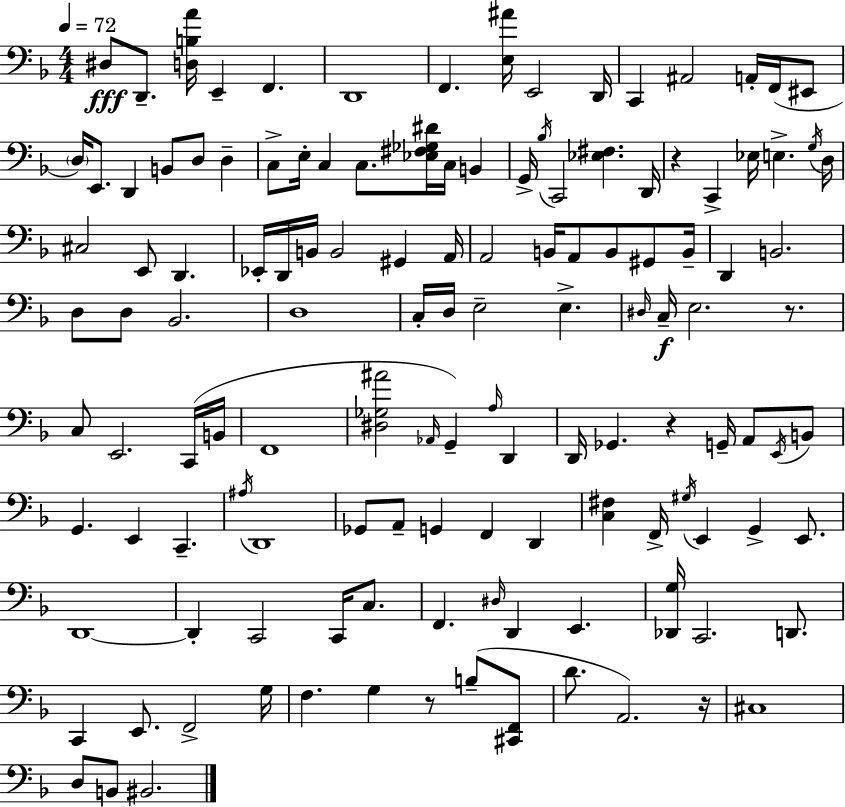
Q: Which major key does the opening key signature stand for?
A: F major